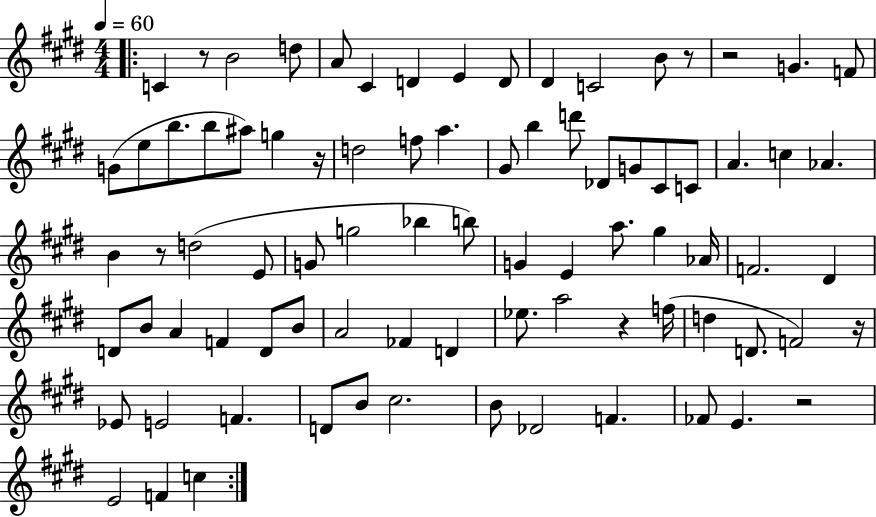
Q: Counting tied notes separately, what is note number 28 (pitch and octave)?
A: C#4